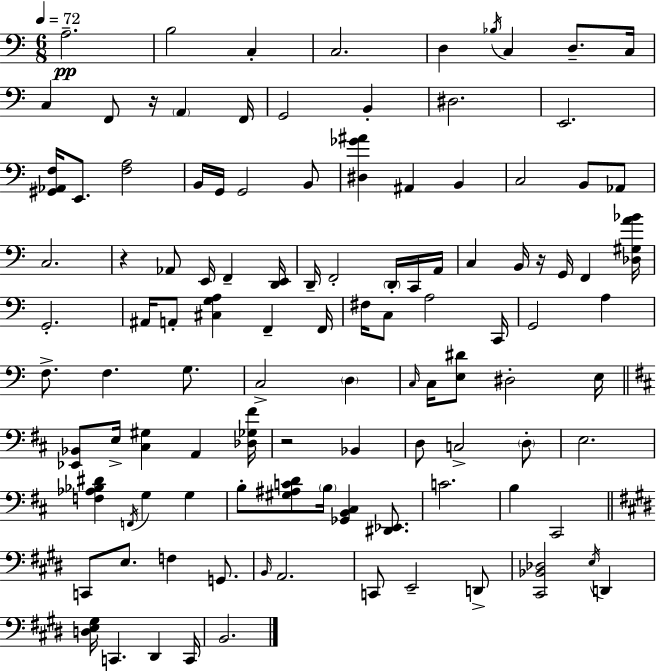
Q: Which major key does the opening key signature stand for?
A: C major